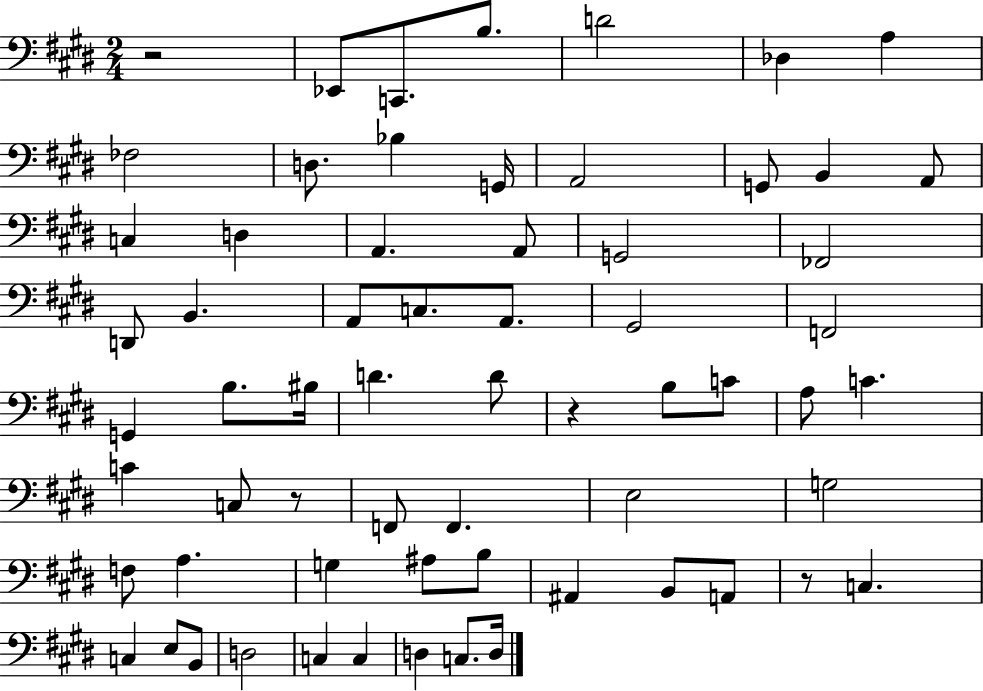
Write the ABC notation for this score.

X:1
T:
M:2/4
L:1/8
K:E clef=bass
z4 | _E,, =C,,3/2 B,3/2 | =D4 | _D,2 A,2 |
_F,4 | =D,3/2 _B,2 =G,,/2 | A,,4 | =G,, B,,2 A,, |
=C,2 =D,2 | A,,3 A,, | =G,,4 | _F,,4 |
=D,, B,,3 | A,, =C,3/2 A,,3/2 | G,,4 | =F,,4 |
=G,,2 B,3/2 ^B,/2 | =D3 =D | z2 B, =C | A, =C3 |
=C2 =C, z | =F,, =F,,3 | E,4 | =G,4 |
=F, A,3 | =G,2 ^A, B, | ^A,,2 B,, =A,, | z =C,3 |
=C,2 E, B,, | =D,4 | =C,2 =C,2 | =D,2 =C,3/2 =D,/2 |]